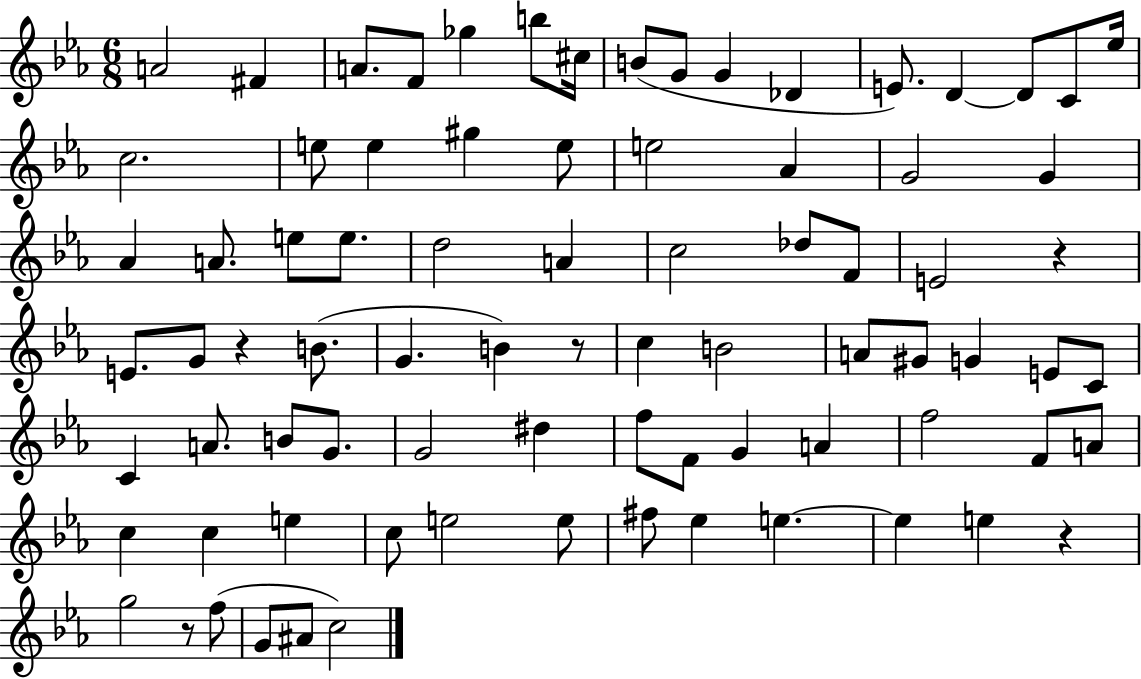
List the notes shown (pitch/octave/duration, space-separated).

A4/h F#4/q A4/e. F4/e Gb5/q B5/e C#5/s B4/e G4/e G4/q Db4/q E4/e. D4/q D4/e C4/e Eb5/s C5/h. E5/e E5/q G#5/q E5/e E5/h Ab4/q G4/h G4/q Ab4/q A4/e. E5/e E5/e. D5/h A4/q C5/h Db5/e F4/e E4/h R/q E4/e. G4/e R/q B4/e. G4/q. B4/q R/e C5/q B4/h A4/e G#4/e G4/q E4/e C4/e C4/q A4/e. B4/e G4/e. G4/h D#5/q F5/e F4/e G4/q A4/q F5/h F4/e A4/e C5/q C5/q E5/q C5/e E5/h E5/e F#5/e Eb5/q E5/q. E5/q E5/q R/q G5/h R/e F5/e G4/e A#4/e C5/h